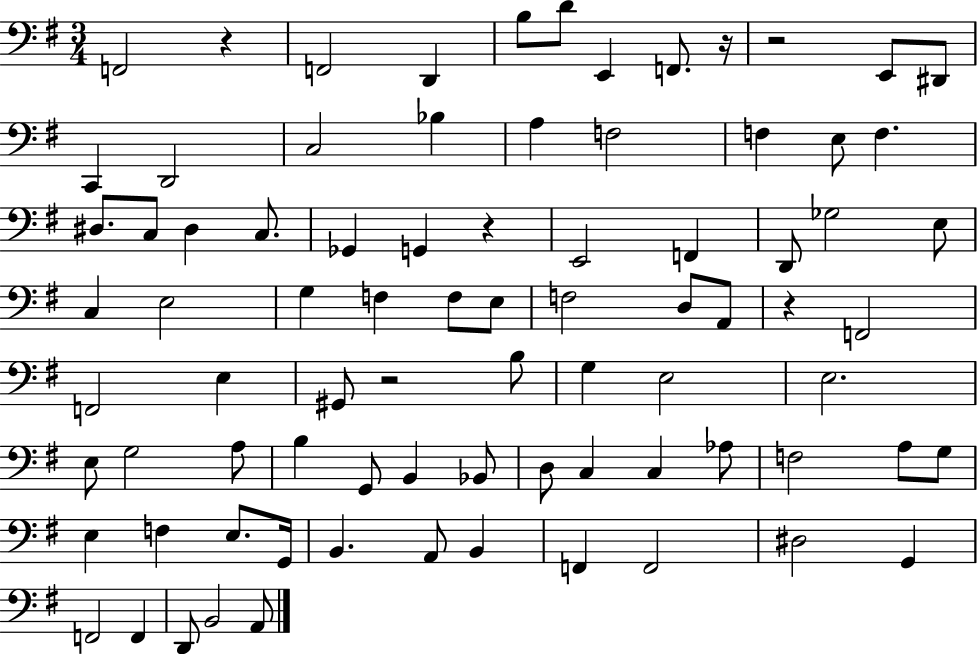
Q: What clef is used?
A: bass